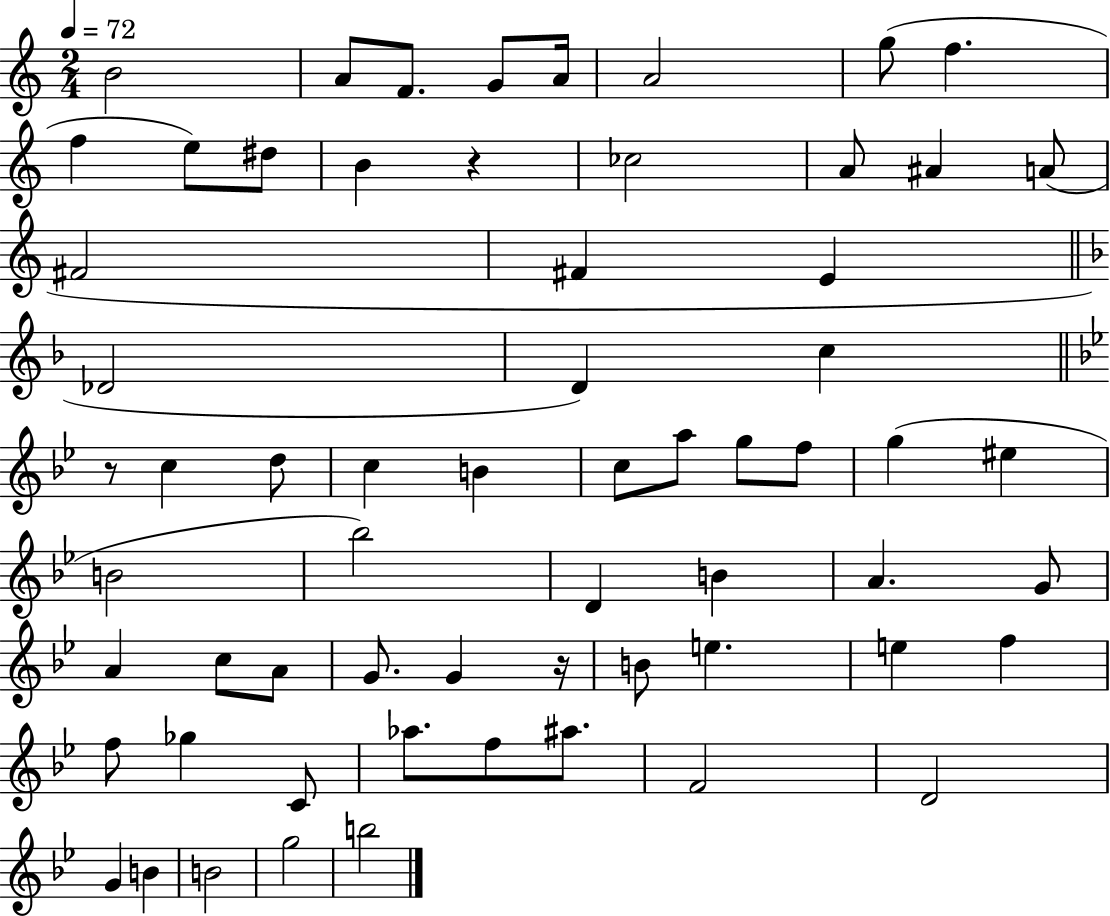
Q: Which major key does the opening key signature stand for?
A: C major